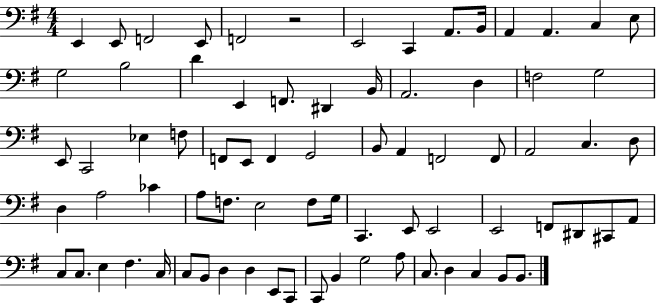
X:1
T:
M:4/4
L:1/8
K:G clef=bass
E,,2 E,, =F,,4 E,, | =F,,4 z4 | E,,4 C,,2 A,,3/2 B,,/2 | A,,2 A,,3 C,2 E, |
G,4 B,4 | D2 E,,2 =F,,3/2 ^D,,2 B,,/2 | A,,6 D,2 | =F,4 G,4 |
E,, C,,4 _E,2 =F, | =F,, E,, =F,,2 G,,4 | B,, A,,2 =F,,4 =F,, | A,,4 C,3 D, |
D,2 A,4 _C2 | A, =F,3/2 E,4 =F, G,/2 | C,,3 E,, E,,4 | E,,4 =F,, ^D,, ^C,, A,, |
C, C,3/2 E,2 F,3 C,/2 | C, B,, D,2 D,2 E,, C,, | C,, B,,2 G,4 A, | C,3/2 D,2 C,2 B,, B,,3/2 |]